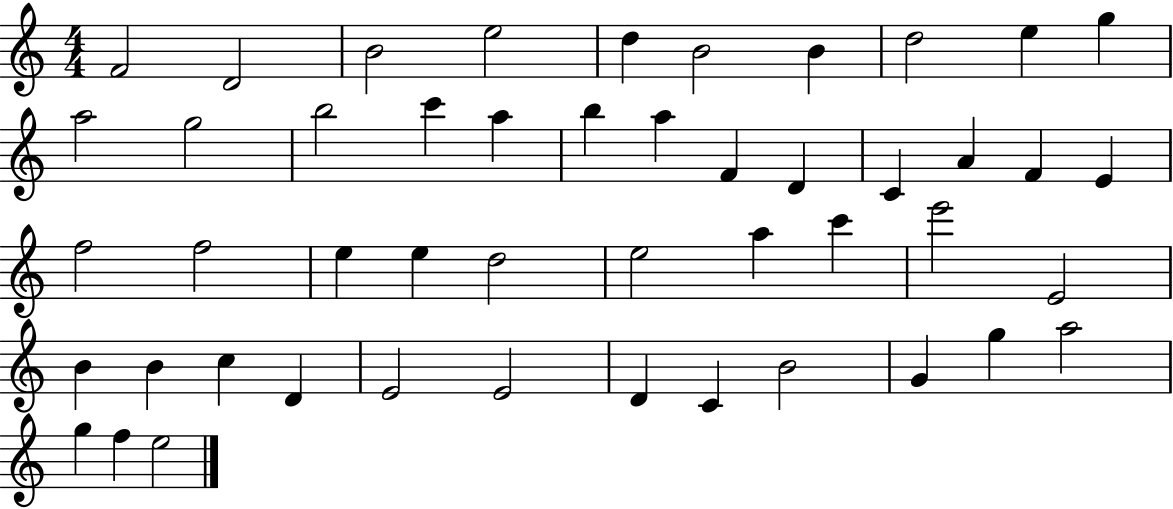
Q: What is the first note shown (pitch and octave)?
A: F4